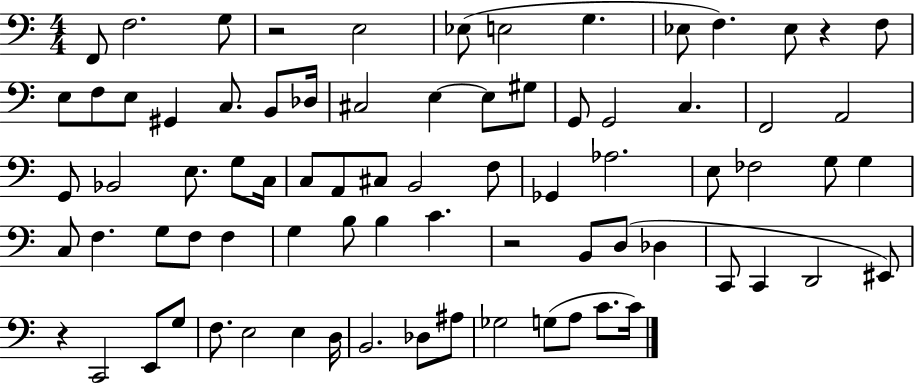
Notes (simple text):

F2/e F3/h. G3/e R/h E3/h Eb3/e E3/h G3/q. Eb3/e F3/q. Eb3/e R/q F3/e E3/e F3/e E3/e G#2/q C3/e. B2/e Db3/s C#3/h E3/q E3/e G#3/e G2/e G2/h C3/q. F2/h A2/h G2/e Bb2/h E3/e. G3/e C3/s C3/e A2/e C#3/e B2/h F3/e Gb2/q Ab3/h. E3/e Fb3/h G3/e G3/q C3/e F3/q. G3/e F3/e F3/q G3/q B3/e B3/q C4/q. R/h B2/e D3/e Db3/q C2/e C2/q D2/h E#2/e R/q C2/h E2/e G3/e F3/e. E3/h E3/q D3/s B2/h. Db3/e A#3/e Gb3/h G3/e A3/e C4/e. C4/s